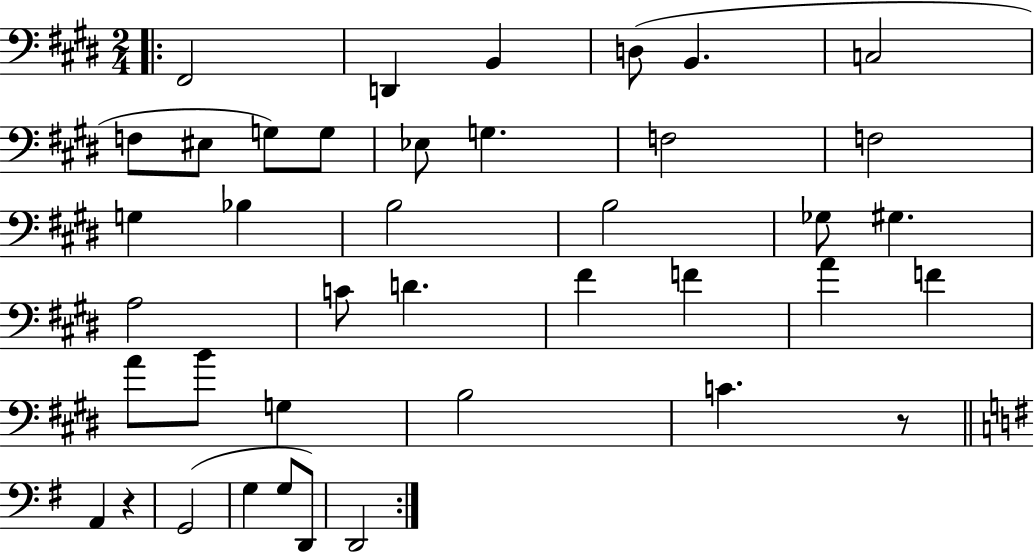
F#2/h D2/q B2/q D3/e B2/q. C3/h F3/e E#3/e G3/e G3/e Eb3/e G3/q. F3/h F3/h G3/q Bb3/q B3/h B3/h Gb3/e G#3/q. A3/h C4/e D4/q. F#4/q F4/q A4/q F4/q A4/e B4/e G3/q B3/h C4/q. R/e A2/q R/q G2/h G3/q G3/e D2/e D2/h